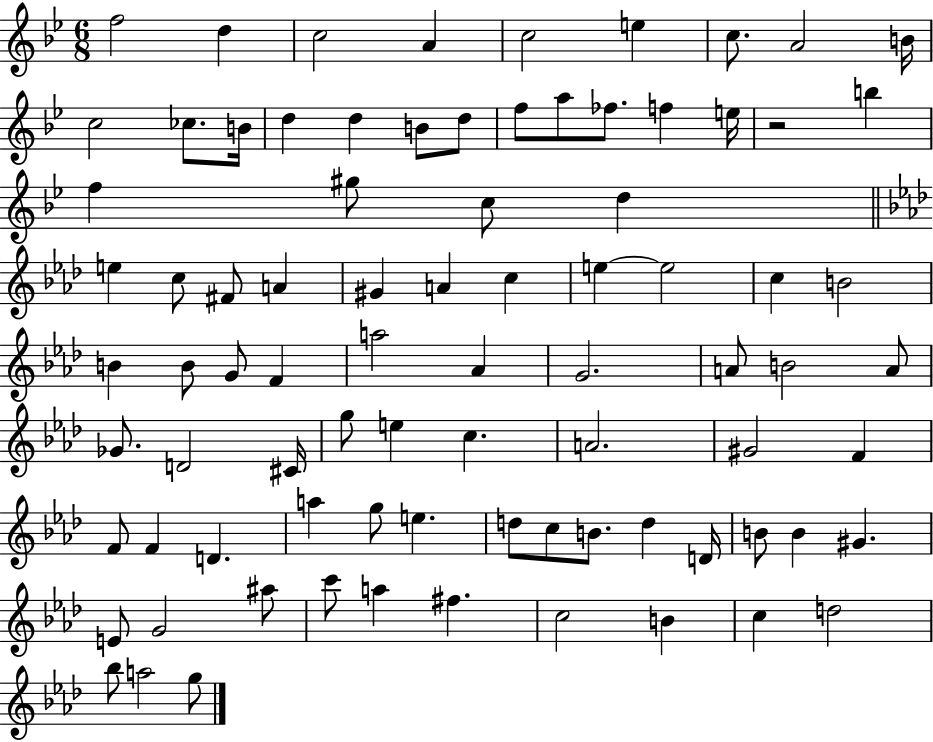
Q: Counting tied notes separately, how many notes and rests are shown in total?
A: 84